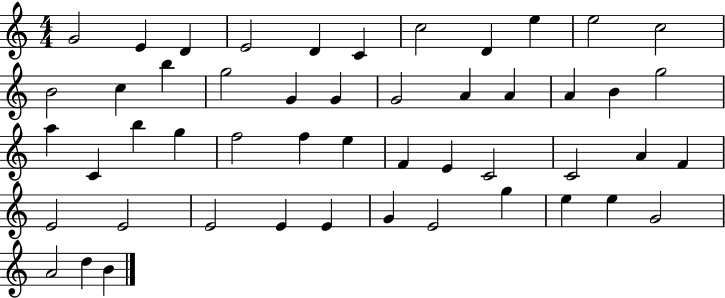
X:1
T:
M:4/4
L:1/8
K:C
G4 E2 D2 | E4 D2 C2 | c4 D2 e2 | e4 c4 |
B4 c2 b2 | g4 G2 G2 | G4 A2 A2 | A2 B2 g4 |
a2 C2 b2 g2 | f4 f2 e2 | F2 E2 C4 | C4 A2 F2 |
E4 E4 | E4 E2 E2 | G2 E4 g2 | e2 e2 G4 |
A4 d2 B2 |]